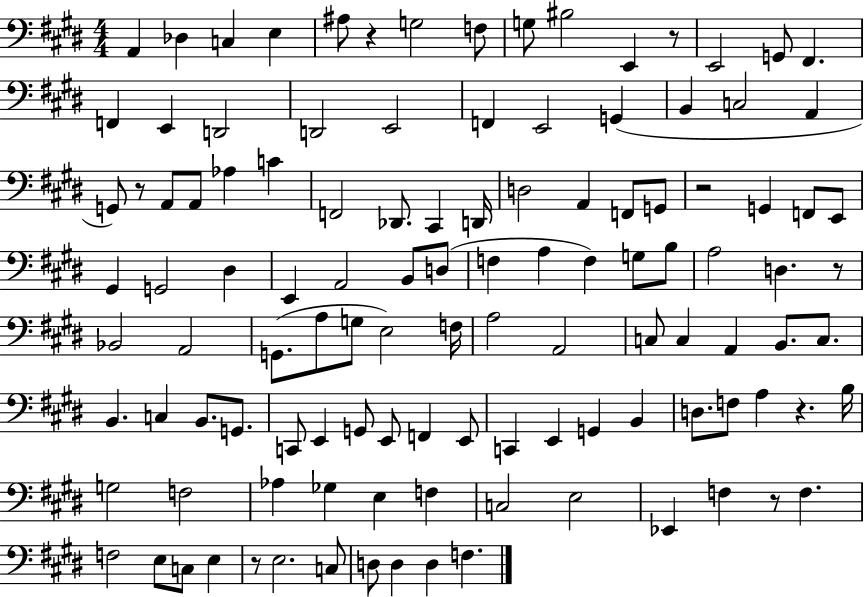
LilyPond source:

{
  \clef bass
  \numericTimeSignature
  \time 4/4
  \key e \major
  a,4 des4 c4 e4 | ais8 r4 g2 f8 | g8 bis2 e,4 r8 | e,2 g,8 fis,4. | \break f,4 e,4 d,2 | d,2 e,2 | f,4 e,2 g,4( | b,4 c2 a,4 | \break g,8) r8 a,8 a,8 aes4 c'4 | f,2 des,8. cis,4 d,16 | d2 a,4 f,8 g,8 | r2 g,4 f,8 e,8 | \break gis,4 g,2 dis4 | e,4 a,2 b,8 d8( | f4 a4 f4) g8 b8 | a2 d4. r8 | \break bes,2 a,2 | g,8.( a8 g8 e2) f16 | a2 a,2 | c8 c4 a,4 b,8. c8. | \break b,4. c4 b,8. g,8. | c,8 e,4 g,8 e,8 f,4 e,8 | c,4 e,4 g,4 b,4 | d8. f8 a4 r4. b16 | \break g2 f2 | aes4 ges4 e4 f4 | c2 e2 | ees,4 f4 r8 f4. | \break f2 e8 c8 e4 | r8 e2. c8 | d8 d4 d4 f4. | \bar "|."
}